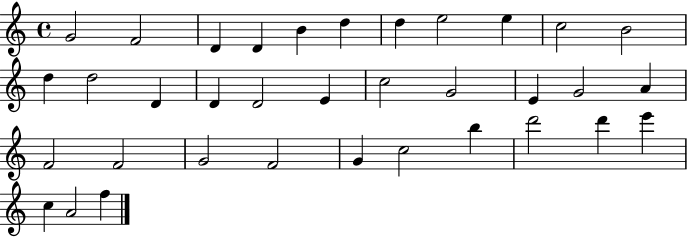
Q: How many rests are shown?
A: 0